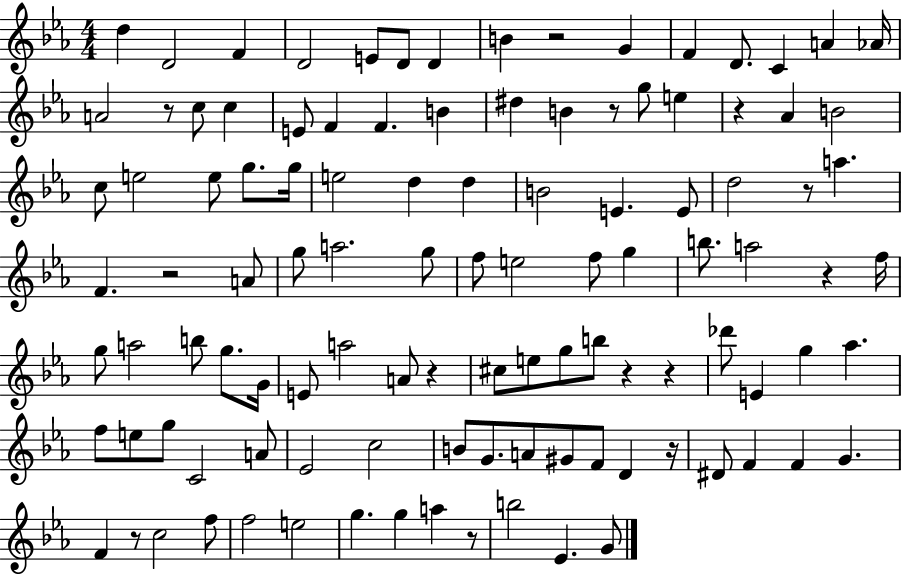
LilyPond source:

{
  \clef treble
  \numericTimeSignature
  \time 4/4
  \key ees \major
  d''4 d'2 f'4 | d'2 e'8 d'8 d'4 | b'4 r2 g'4 | f'4 d'8. c'4 a'4 aes'16 | \break a'2 r8 c''8 c''4 | e'8 f'4 f'4. b'4 | dis''4 b'4 r8 g''8 e''4 | r4 aes'4 b'2 | \break c''8 e''2 e''8 g''8. g''16 | e''2 d''4 d''4 | b'2 e'4. e'8 | d''2 r8 a''4. | \break f'4. r2 a'8 | g''8 a''2. g''8 | f''8 e''2 f''8 g''4 | b''8. a''2 r4 f''16 | \break g''8 a''2 b''8 g''8. g'16 | e'8 a''2 a'8 r4 | cis''8 e''8 g''8 b''8 r4 r4 | des'''8 e'4 g''4 aes''4. | \break f''8 e''8 g''8 c'2 a'8 | ees'2 c''2 | b'8 g'8. a'8 gis'8 f'8 d'4 r16 | dis'8 f'4 f'4 g'4. | \break f'4 r8 c''2 f''8 | f''2 e''2 | g''4. g''4 a''4 r8 | b''2 ees'4. g'8 | \break \bar "|."
}